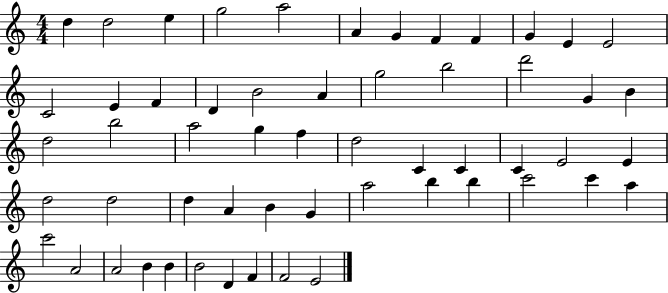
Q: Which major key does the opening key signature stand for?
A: C major